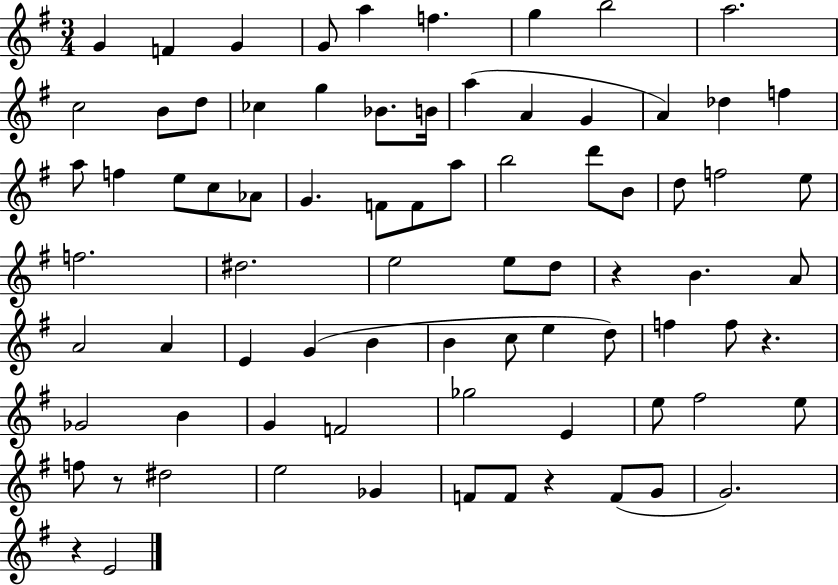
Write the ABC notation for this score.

X:1
T:
M:3/4
L:1/8
K:G
G2 =F2 G2 | G a2 =f3 | g2 b4 | a6 |
c4 B d | _c2 g2 _B3/2 =B/2 | (a2 A2 G2 | A2) _d2 =f2 |
a =f2 e c _A | G3 =F =F a | b4 d' B | d =f4 e |
=f6 | ^d6 | e4 e d | z2 B3 A |
A4 A2 | E2 (G2 B2 | B2 c e2 d) | =f2 =f z3 |
_G4 B2 | G2 =F4 | _g4 E2 | e f4 e |
=f z ^d4 | e4 _G2 | =F =F z2 (=F G | G6) |
z2 E4 |]